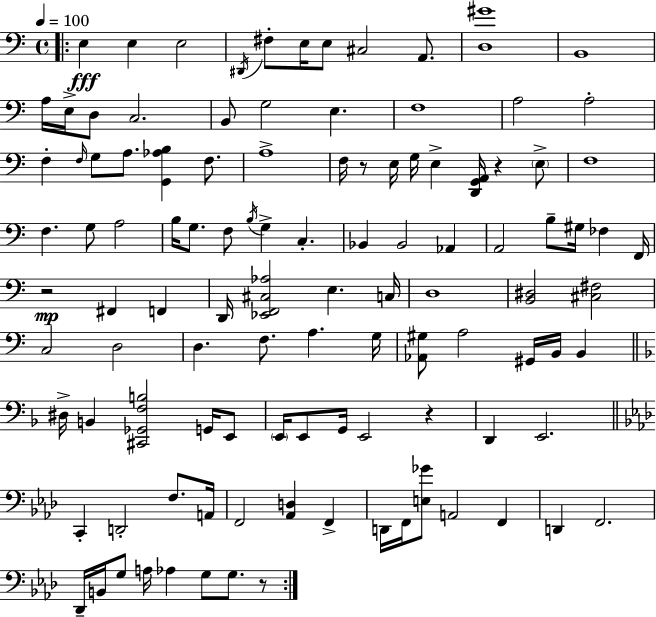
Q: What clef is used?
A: bass